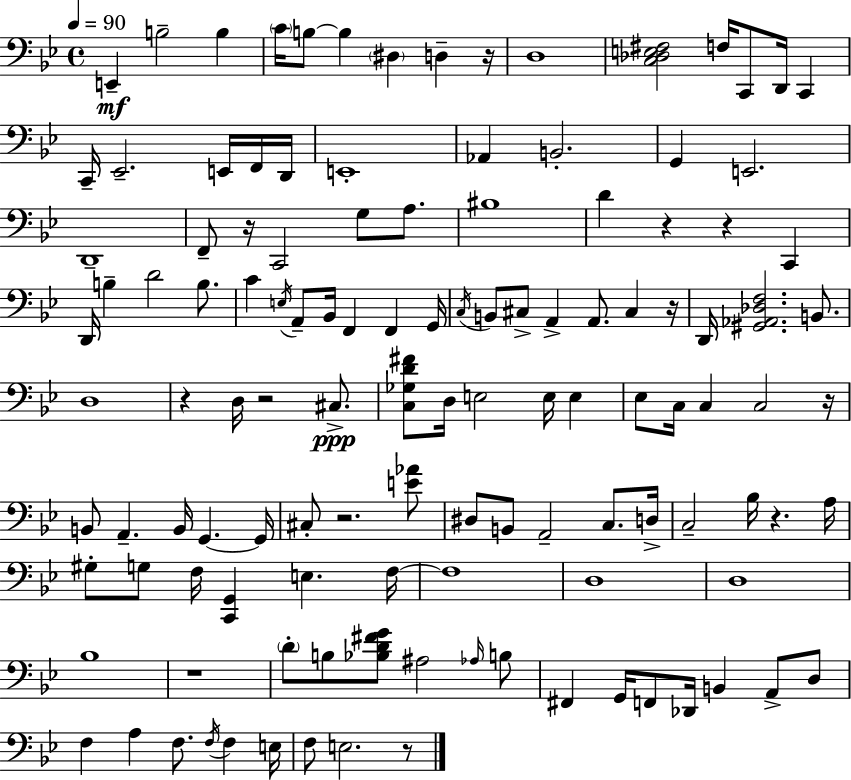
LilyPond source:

{
  \clef bass
  \time 4/4
  \defaultTimeSignature
  \key bes \major
  \tempo 4 = 90
  e,4--\mf b2-- b4 | \parenthesize c'16 b8~ b4 \parenthesize dis4 d4-- r16 | d1 | <c des e fis>2 f16 c,8 d,16 c,4 | \break c,16-- ees,2.-- e,16 f,16 d,16 | e,1-. | aes,4 b,2.-. | g,4 e,2. | \break d,1-- | f,8-- r16 c,2 g8 a8. | bis1 | d'4 r4 r4 c,4 | \break d,16 b4-- d'2 b8. | c'4 \acciaccatura { e16 } a,8-- bes,16 f,4 f,4 g,16 | \acciaccatura { c16 } b,8 cis8-> a,4-> a,8. cis4 r16 | d,16 <gis, aes, des f>2. b,8. | \break d1 | r4 d16 r2 cis8.->\ppp | <c ges d' fis'>8 d16 e2 e16 e4 | ees8 c16 c4 c2 r16 | \break b,8 a,4.-- b,16 g,4.~ g,16 | cis8-. r2. <e' aes'>8 | dis8 b,8 a,2-- c8. d16-> | c2-- bes16 r4. a16 | \break gis8-. g8 f16 <c, g,>4 e4. f16~ | f1 | d1 | d1 | \break bes1 | r1 | \parenthesize d'8-. b8 <bes d' fis' g'>8 ais2 \grace { aes16 } b8 | fis,4 g,16 f,8 des,16 b,4 a,8-> d8 | \break f4 a4 f8. \acciaccatura { f16 } f4 e16 | f8 e2. r8 | \bar "|."
}